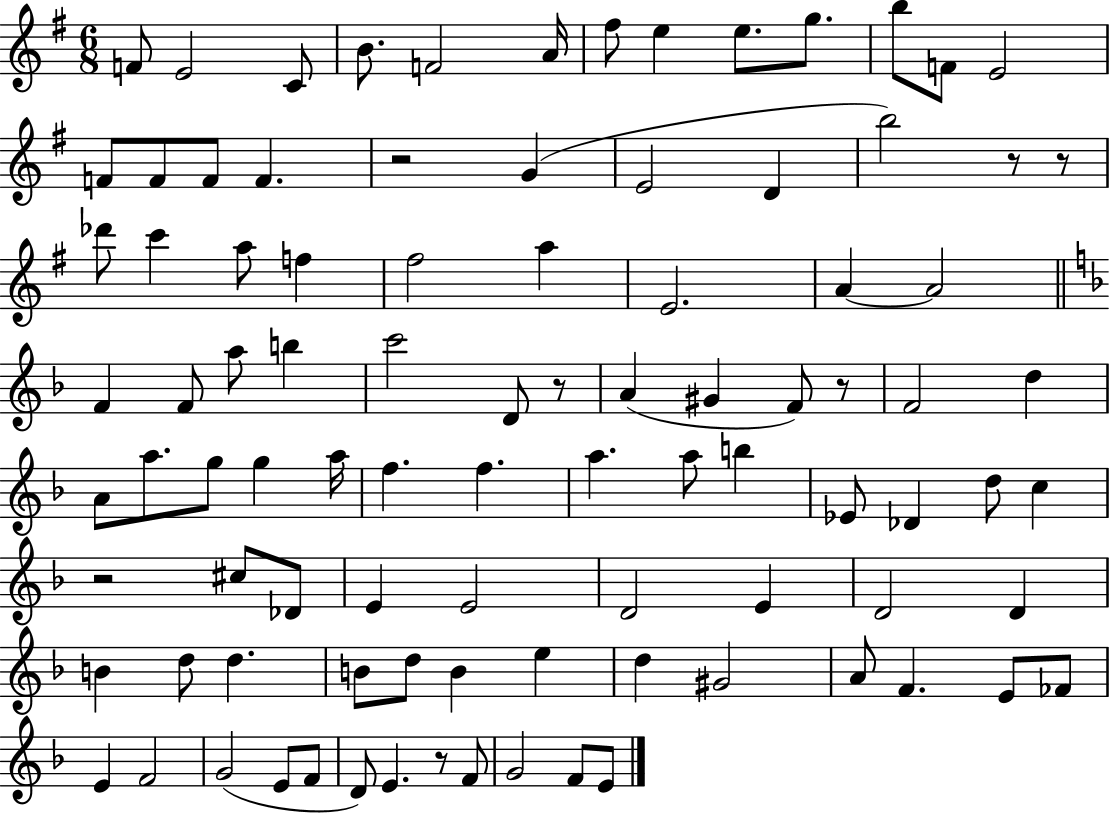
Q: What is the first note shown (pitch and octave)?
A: F4